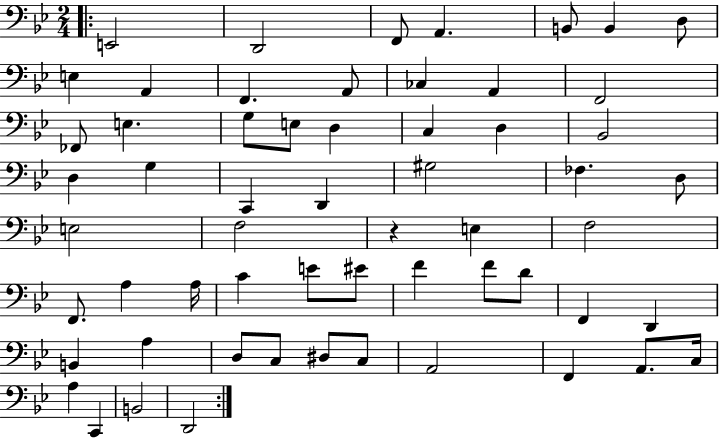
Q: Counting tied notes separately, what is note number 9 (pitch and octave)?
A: A2